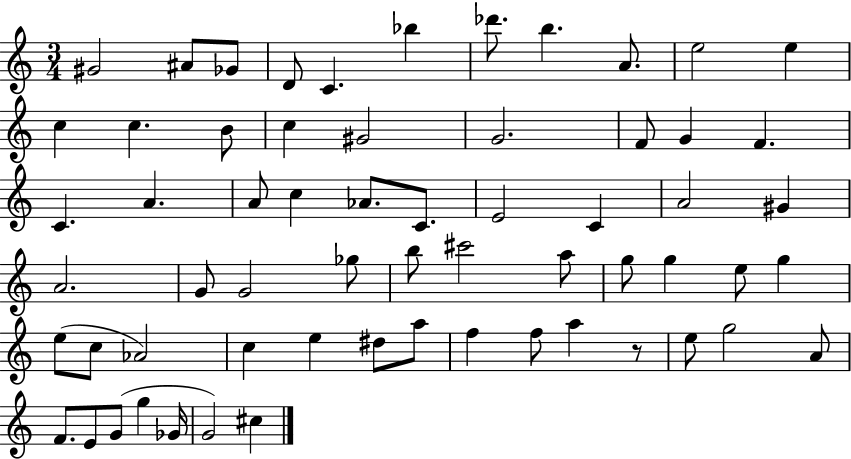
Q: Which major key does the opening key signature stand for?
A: C major